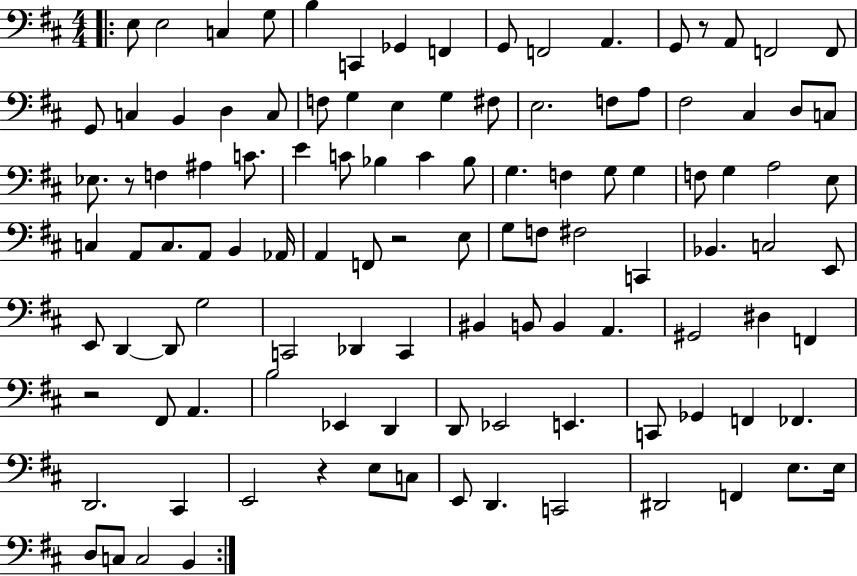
E3/e E3/h C3/q G3/e B3/q C2/q Gb2/q F2/q G2/e F2/h A2/q. G2/e R/e A2/e F2/h F2/e G2/e C3/q B2/q D3/q C3/e F3/e G3/q E3/q G3/q F#3/e E3/h. F3/e A3/e F#3/h C#3/q D3/e C3/e Eb3/e. R/e F3/q A#3/q C4/e. E4/q C4/e Bb3/q C4/q Bb3/e G3/q. F3/q G3/e G3/q F3/e G3/q A3/h E3/e C3/q A2/e C3/e. A2/e B2/q Ab2/s A2/q F2/e R/h E3/e G3/e F3/e F#3/h C2/q Bb2/q. C3/h E2/e E2/e D2/q D2/e G3/h C2/h Db2/q C2/q B#2/q B2/e B2/q A2/q. G#2/h D#3/q F2/q R/h F#2/e A2/q. B3/h Eb2/q D2/q D2/e Eb2/h E2/q. C2/e Gb2/q F2/q Fb2/q. D2/h. C#2/q E2/h R/q E3/e C3/e E2/e D2/q. C2/h D#2/h F2/q E3/e. E3/s D3/e C3/e C3/h B2/q